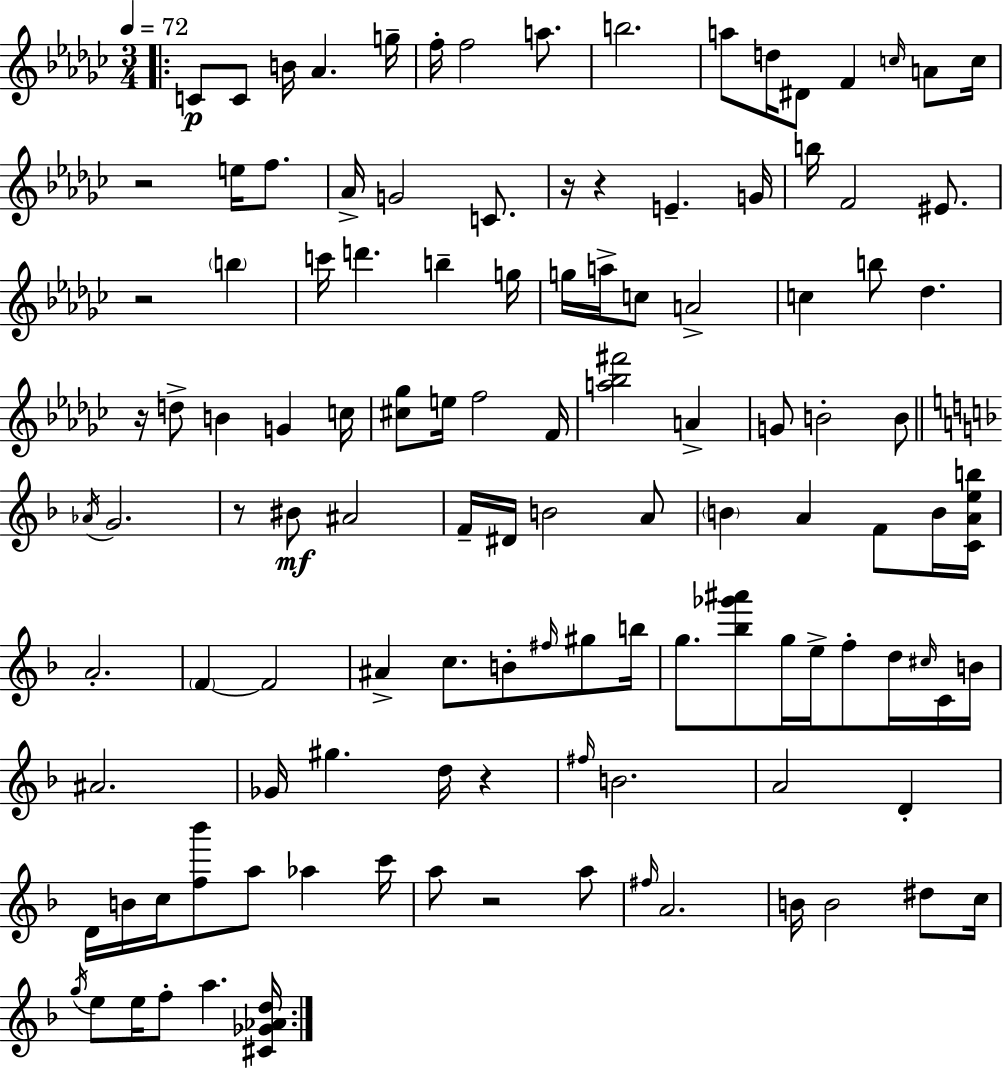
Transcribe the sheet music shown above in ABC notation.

X:1
T:
M:3/4
L:1/8
Q:1/4=72
K:Ebm
|: !p!=C =C =B/2 A3 !tenuto!=g/2 | .f/2 f4 =a3/2 | =b6 | =a =d/2 ^D F2 {=c/2} =A =c/2 |
z4 =e/2 f3/2 | !accent!A/2 =G4 =C3/2 | z/2 z2 !tenuto!=E3 =G/2 | =b/2 F4 ^E3/2 |
z4 =b2 | =c'/2 =d'3 !tenuto!=b2 =g/2 | =g/2 !accent!=a/2 =c !accent!=A4 | =c2 =b d3 |
z/2 !accent!=d =B2 =G2 =c/2 | [^cg] =e/2 f4 F/2 | [=ab^f']4 !accent!=A2 | =G .=B4 =B ||
K:Dm
{/_A/2} G6 | z !mf!^B ^A4 | !tenuto!F/2 ^D/2 =B4 A | =B2 A2 F =B/2 [CAe=b]/2 |
.A6 | F2- F4 | !accent!^A2 c3/2 .=B {^f/2} ^g =b/2 | g3/2 [b_g'^a'] =g/2 !accent!e/2 .f d/2 {^c/2} =C/2 =B/2 |
^A6 | _G/2 ^g3 d/2 z2 | {^f/2} =B6 | A4 .D2 |
D/2 =B/2 c/2 [f_b'] a _a2 c'/2 | a z4 a | {^f/2} A6 | =B/2 =B4 ^d c/2 |
{/g/2} e e/2 .f a3 [^C_G_Ad]/2 :|